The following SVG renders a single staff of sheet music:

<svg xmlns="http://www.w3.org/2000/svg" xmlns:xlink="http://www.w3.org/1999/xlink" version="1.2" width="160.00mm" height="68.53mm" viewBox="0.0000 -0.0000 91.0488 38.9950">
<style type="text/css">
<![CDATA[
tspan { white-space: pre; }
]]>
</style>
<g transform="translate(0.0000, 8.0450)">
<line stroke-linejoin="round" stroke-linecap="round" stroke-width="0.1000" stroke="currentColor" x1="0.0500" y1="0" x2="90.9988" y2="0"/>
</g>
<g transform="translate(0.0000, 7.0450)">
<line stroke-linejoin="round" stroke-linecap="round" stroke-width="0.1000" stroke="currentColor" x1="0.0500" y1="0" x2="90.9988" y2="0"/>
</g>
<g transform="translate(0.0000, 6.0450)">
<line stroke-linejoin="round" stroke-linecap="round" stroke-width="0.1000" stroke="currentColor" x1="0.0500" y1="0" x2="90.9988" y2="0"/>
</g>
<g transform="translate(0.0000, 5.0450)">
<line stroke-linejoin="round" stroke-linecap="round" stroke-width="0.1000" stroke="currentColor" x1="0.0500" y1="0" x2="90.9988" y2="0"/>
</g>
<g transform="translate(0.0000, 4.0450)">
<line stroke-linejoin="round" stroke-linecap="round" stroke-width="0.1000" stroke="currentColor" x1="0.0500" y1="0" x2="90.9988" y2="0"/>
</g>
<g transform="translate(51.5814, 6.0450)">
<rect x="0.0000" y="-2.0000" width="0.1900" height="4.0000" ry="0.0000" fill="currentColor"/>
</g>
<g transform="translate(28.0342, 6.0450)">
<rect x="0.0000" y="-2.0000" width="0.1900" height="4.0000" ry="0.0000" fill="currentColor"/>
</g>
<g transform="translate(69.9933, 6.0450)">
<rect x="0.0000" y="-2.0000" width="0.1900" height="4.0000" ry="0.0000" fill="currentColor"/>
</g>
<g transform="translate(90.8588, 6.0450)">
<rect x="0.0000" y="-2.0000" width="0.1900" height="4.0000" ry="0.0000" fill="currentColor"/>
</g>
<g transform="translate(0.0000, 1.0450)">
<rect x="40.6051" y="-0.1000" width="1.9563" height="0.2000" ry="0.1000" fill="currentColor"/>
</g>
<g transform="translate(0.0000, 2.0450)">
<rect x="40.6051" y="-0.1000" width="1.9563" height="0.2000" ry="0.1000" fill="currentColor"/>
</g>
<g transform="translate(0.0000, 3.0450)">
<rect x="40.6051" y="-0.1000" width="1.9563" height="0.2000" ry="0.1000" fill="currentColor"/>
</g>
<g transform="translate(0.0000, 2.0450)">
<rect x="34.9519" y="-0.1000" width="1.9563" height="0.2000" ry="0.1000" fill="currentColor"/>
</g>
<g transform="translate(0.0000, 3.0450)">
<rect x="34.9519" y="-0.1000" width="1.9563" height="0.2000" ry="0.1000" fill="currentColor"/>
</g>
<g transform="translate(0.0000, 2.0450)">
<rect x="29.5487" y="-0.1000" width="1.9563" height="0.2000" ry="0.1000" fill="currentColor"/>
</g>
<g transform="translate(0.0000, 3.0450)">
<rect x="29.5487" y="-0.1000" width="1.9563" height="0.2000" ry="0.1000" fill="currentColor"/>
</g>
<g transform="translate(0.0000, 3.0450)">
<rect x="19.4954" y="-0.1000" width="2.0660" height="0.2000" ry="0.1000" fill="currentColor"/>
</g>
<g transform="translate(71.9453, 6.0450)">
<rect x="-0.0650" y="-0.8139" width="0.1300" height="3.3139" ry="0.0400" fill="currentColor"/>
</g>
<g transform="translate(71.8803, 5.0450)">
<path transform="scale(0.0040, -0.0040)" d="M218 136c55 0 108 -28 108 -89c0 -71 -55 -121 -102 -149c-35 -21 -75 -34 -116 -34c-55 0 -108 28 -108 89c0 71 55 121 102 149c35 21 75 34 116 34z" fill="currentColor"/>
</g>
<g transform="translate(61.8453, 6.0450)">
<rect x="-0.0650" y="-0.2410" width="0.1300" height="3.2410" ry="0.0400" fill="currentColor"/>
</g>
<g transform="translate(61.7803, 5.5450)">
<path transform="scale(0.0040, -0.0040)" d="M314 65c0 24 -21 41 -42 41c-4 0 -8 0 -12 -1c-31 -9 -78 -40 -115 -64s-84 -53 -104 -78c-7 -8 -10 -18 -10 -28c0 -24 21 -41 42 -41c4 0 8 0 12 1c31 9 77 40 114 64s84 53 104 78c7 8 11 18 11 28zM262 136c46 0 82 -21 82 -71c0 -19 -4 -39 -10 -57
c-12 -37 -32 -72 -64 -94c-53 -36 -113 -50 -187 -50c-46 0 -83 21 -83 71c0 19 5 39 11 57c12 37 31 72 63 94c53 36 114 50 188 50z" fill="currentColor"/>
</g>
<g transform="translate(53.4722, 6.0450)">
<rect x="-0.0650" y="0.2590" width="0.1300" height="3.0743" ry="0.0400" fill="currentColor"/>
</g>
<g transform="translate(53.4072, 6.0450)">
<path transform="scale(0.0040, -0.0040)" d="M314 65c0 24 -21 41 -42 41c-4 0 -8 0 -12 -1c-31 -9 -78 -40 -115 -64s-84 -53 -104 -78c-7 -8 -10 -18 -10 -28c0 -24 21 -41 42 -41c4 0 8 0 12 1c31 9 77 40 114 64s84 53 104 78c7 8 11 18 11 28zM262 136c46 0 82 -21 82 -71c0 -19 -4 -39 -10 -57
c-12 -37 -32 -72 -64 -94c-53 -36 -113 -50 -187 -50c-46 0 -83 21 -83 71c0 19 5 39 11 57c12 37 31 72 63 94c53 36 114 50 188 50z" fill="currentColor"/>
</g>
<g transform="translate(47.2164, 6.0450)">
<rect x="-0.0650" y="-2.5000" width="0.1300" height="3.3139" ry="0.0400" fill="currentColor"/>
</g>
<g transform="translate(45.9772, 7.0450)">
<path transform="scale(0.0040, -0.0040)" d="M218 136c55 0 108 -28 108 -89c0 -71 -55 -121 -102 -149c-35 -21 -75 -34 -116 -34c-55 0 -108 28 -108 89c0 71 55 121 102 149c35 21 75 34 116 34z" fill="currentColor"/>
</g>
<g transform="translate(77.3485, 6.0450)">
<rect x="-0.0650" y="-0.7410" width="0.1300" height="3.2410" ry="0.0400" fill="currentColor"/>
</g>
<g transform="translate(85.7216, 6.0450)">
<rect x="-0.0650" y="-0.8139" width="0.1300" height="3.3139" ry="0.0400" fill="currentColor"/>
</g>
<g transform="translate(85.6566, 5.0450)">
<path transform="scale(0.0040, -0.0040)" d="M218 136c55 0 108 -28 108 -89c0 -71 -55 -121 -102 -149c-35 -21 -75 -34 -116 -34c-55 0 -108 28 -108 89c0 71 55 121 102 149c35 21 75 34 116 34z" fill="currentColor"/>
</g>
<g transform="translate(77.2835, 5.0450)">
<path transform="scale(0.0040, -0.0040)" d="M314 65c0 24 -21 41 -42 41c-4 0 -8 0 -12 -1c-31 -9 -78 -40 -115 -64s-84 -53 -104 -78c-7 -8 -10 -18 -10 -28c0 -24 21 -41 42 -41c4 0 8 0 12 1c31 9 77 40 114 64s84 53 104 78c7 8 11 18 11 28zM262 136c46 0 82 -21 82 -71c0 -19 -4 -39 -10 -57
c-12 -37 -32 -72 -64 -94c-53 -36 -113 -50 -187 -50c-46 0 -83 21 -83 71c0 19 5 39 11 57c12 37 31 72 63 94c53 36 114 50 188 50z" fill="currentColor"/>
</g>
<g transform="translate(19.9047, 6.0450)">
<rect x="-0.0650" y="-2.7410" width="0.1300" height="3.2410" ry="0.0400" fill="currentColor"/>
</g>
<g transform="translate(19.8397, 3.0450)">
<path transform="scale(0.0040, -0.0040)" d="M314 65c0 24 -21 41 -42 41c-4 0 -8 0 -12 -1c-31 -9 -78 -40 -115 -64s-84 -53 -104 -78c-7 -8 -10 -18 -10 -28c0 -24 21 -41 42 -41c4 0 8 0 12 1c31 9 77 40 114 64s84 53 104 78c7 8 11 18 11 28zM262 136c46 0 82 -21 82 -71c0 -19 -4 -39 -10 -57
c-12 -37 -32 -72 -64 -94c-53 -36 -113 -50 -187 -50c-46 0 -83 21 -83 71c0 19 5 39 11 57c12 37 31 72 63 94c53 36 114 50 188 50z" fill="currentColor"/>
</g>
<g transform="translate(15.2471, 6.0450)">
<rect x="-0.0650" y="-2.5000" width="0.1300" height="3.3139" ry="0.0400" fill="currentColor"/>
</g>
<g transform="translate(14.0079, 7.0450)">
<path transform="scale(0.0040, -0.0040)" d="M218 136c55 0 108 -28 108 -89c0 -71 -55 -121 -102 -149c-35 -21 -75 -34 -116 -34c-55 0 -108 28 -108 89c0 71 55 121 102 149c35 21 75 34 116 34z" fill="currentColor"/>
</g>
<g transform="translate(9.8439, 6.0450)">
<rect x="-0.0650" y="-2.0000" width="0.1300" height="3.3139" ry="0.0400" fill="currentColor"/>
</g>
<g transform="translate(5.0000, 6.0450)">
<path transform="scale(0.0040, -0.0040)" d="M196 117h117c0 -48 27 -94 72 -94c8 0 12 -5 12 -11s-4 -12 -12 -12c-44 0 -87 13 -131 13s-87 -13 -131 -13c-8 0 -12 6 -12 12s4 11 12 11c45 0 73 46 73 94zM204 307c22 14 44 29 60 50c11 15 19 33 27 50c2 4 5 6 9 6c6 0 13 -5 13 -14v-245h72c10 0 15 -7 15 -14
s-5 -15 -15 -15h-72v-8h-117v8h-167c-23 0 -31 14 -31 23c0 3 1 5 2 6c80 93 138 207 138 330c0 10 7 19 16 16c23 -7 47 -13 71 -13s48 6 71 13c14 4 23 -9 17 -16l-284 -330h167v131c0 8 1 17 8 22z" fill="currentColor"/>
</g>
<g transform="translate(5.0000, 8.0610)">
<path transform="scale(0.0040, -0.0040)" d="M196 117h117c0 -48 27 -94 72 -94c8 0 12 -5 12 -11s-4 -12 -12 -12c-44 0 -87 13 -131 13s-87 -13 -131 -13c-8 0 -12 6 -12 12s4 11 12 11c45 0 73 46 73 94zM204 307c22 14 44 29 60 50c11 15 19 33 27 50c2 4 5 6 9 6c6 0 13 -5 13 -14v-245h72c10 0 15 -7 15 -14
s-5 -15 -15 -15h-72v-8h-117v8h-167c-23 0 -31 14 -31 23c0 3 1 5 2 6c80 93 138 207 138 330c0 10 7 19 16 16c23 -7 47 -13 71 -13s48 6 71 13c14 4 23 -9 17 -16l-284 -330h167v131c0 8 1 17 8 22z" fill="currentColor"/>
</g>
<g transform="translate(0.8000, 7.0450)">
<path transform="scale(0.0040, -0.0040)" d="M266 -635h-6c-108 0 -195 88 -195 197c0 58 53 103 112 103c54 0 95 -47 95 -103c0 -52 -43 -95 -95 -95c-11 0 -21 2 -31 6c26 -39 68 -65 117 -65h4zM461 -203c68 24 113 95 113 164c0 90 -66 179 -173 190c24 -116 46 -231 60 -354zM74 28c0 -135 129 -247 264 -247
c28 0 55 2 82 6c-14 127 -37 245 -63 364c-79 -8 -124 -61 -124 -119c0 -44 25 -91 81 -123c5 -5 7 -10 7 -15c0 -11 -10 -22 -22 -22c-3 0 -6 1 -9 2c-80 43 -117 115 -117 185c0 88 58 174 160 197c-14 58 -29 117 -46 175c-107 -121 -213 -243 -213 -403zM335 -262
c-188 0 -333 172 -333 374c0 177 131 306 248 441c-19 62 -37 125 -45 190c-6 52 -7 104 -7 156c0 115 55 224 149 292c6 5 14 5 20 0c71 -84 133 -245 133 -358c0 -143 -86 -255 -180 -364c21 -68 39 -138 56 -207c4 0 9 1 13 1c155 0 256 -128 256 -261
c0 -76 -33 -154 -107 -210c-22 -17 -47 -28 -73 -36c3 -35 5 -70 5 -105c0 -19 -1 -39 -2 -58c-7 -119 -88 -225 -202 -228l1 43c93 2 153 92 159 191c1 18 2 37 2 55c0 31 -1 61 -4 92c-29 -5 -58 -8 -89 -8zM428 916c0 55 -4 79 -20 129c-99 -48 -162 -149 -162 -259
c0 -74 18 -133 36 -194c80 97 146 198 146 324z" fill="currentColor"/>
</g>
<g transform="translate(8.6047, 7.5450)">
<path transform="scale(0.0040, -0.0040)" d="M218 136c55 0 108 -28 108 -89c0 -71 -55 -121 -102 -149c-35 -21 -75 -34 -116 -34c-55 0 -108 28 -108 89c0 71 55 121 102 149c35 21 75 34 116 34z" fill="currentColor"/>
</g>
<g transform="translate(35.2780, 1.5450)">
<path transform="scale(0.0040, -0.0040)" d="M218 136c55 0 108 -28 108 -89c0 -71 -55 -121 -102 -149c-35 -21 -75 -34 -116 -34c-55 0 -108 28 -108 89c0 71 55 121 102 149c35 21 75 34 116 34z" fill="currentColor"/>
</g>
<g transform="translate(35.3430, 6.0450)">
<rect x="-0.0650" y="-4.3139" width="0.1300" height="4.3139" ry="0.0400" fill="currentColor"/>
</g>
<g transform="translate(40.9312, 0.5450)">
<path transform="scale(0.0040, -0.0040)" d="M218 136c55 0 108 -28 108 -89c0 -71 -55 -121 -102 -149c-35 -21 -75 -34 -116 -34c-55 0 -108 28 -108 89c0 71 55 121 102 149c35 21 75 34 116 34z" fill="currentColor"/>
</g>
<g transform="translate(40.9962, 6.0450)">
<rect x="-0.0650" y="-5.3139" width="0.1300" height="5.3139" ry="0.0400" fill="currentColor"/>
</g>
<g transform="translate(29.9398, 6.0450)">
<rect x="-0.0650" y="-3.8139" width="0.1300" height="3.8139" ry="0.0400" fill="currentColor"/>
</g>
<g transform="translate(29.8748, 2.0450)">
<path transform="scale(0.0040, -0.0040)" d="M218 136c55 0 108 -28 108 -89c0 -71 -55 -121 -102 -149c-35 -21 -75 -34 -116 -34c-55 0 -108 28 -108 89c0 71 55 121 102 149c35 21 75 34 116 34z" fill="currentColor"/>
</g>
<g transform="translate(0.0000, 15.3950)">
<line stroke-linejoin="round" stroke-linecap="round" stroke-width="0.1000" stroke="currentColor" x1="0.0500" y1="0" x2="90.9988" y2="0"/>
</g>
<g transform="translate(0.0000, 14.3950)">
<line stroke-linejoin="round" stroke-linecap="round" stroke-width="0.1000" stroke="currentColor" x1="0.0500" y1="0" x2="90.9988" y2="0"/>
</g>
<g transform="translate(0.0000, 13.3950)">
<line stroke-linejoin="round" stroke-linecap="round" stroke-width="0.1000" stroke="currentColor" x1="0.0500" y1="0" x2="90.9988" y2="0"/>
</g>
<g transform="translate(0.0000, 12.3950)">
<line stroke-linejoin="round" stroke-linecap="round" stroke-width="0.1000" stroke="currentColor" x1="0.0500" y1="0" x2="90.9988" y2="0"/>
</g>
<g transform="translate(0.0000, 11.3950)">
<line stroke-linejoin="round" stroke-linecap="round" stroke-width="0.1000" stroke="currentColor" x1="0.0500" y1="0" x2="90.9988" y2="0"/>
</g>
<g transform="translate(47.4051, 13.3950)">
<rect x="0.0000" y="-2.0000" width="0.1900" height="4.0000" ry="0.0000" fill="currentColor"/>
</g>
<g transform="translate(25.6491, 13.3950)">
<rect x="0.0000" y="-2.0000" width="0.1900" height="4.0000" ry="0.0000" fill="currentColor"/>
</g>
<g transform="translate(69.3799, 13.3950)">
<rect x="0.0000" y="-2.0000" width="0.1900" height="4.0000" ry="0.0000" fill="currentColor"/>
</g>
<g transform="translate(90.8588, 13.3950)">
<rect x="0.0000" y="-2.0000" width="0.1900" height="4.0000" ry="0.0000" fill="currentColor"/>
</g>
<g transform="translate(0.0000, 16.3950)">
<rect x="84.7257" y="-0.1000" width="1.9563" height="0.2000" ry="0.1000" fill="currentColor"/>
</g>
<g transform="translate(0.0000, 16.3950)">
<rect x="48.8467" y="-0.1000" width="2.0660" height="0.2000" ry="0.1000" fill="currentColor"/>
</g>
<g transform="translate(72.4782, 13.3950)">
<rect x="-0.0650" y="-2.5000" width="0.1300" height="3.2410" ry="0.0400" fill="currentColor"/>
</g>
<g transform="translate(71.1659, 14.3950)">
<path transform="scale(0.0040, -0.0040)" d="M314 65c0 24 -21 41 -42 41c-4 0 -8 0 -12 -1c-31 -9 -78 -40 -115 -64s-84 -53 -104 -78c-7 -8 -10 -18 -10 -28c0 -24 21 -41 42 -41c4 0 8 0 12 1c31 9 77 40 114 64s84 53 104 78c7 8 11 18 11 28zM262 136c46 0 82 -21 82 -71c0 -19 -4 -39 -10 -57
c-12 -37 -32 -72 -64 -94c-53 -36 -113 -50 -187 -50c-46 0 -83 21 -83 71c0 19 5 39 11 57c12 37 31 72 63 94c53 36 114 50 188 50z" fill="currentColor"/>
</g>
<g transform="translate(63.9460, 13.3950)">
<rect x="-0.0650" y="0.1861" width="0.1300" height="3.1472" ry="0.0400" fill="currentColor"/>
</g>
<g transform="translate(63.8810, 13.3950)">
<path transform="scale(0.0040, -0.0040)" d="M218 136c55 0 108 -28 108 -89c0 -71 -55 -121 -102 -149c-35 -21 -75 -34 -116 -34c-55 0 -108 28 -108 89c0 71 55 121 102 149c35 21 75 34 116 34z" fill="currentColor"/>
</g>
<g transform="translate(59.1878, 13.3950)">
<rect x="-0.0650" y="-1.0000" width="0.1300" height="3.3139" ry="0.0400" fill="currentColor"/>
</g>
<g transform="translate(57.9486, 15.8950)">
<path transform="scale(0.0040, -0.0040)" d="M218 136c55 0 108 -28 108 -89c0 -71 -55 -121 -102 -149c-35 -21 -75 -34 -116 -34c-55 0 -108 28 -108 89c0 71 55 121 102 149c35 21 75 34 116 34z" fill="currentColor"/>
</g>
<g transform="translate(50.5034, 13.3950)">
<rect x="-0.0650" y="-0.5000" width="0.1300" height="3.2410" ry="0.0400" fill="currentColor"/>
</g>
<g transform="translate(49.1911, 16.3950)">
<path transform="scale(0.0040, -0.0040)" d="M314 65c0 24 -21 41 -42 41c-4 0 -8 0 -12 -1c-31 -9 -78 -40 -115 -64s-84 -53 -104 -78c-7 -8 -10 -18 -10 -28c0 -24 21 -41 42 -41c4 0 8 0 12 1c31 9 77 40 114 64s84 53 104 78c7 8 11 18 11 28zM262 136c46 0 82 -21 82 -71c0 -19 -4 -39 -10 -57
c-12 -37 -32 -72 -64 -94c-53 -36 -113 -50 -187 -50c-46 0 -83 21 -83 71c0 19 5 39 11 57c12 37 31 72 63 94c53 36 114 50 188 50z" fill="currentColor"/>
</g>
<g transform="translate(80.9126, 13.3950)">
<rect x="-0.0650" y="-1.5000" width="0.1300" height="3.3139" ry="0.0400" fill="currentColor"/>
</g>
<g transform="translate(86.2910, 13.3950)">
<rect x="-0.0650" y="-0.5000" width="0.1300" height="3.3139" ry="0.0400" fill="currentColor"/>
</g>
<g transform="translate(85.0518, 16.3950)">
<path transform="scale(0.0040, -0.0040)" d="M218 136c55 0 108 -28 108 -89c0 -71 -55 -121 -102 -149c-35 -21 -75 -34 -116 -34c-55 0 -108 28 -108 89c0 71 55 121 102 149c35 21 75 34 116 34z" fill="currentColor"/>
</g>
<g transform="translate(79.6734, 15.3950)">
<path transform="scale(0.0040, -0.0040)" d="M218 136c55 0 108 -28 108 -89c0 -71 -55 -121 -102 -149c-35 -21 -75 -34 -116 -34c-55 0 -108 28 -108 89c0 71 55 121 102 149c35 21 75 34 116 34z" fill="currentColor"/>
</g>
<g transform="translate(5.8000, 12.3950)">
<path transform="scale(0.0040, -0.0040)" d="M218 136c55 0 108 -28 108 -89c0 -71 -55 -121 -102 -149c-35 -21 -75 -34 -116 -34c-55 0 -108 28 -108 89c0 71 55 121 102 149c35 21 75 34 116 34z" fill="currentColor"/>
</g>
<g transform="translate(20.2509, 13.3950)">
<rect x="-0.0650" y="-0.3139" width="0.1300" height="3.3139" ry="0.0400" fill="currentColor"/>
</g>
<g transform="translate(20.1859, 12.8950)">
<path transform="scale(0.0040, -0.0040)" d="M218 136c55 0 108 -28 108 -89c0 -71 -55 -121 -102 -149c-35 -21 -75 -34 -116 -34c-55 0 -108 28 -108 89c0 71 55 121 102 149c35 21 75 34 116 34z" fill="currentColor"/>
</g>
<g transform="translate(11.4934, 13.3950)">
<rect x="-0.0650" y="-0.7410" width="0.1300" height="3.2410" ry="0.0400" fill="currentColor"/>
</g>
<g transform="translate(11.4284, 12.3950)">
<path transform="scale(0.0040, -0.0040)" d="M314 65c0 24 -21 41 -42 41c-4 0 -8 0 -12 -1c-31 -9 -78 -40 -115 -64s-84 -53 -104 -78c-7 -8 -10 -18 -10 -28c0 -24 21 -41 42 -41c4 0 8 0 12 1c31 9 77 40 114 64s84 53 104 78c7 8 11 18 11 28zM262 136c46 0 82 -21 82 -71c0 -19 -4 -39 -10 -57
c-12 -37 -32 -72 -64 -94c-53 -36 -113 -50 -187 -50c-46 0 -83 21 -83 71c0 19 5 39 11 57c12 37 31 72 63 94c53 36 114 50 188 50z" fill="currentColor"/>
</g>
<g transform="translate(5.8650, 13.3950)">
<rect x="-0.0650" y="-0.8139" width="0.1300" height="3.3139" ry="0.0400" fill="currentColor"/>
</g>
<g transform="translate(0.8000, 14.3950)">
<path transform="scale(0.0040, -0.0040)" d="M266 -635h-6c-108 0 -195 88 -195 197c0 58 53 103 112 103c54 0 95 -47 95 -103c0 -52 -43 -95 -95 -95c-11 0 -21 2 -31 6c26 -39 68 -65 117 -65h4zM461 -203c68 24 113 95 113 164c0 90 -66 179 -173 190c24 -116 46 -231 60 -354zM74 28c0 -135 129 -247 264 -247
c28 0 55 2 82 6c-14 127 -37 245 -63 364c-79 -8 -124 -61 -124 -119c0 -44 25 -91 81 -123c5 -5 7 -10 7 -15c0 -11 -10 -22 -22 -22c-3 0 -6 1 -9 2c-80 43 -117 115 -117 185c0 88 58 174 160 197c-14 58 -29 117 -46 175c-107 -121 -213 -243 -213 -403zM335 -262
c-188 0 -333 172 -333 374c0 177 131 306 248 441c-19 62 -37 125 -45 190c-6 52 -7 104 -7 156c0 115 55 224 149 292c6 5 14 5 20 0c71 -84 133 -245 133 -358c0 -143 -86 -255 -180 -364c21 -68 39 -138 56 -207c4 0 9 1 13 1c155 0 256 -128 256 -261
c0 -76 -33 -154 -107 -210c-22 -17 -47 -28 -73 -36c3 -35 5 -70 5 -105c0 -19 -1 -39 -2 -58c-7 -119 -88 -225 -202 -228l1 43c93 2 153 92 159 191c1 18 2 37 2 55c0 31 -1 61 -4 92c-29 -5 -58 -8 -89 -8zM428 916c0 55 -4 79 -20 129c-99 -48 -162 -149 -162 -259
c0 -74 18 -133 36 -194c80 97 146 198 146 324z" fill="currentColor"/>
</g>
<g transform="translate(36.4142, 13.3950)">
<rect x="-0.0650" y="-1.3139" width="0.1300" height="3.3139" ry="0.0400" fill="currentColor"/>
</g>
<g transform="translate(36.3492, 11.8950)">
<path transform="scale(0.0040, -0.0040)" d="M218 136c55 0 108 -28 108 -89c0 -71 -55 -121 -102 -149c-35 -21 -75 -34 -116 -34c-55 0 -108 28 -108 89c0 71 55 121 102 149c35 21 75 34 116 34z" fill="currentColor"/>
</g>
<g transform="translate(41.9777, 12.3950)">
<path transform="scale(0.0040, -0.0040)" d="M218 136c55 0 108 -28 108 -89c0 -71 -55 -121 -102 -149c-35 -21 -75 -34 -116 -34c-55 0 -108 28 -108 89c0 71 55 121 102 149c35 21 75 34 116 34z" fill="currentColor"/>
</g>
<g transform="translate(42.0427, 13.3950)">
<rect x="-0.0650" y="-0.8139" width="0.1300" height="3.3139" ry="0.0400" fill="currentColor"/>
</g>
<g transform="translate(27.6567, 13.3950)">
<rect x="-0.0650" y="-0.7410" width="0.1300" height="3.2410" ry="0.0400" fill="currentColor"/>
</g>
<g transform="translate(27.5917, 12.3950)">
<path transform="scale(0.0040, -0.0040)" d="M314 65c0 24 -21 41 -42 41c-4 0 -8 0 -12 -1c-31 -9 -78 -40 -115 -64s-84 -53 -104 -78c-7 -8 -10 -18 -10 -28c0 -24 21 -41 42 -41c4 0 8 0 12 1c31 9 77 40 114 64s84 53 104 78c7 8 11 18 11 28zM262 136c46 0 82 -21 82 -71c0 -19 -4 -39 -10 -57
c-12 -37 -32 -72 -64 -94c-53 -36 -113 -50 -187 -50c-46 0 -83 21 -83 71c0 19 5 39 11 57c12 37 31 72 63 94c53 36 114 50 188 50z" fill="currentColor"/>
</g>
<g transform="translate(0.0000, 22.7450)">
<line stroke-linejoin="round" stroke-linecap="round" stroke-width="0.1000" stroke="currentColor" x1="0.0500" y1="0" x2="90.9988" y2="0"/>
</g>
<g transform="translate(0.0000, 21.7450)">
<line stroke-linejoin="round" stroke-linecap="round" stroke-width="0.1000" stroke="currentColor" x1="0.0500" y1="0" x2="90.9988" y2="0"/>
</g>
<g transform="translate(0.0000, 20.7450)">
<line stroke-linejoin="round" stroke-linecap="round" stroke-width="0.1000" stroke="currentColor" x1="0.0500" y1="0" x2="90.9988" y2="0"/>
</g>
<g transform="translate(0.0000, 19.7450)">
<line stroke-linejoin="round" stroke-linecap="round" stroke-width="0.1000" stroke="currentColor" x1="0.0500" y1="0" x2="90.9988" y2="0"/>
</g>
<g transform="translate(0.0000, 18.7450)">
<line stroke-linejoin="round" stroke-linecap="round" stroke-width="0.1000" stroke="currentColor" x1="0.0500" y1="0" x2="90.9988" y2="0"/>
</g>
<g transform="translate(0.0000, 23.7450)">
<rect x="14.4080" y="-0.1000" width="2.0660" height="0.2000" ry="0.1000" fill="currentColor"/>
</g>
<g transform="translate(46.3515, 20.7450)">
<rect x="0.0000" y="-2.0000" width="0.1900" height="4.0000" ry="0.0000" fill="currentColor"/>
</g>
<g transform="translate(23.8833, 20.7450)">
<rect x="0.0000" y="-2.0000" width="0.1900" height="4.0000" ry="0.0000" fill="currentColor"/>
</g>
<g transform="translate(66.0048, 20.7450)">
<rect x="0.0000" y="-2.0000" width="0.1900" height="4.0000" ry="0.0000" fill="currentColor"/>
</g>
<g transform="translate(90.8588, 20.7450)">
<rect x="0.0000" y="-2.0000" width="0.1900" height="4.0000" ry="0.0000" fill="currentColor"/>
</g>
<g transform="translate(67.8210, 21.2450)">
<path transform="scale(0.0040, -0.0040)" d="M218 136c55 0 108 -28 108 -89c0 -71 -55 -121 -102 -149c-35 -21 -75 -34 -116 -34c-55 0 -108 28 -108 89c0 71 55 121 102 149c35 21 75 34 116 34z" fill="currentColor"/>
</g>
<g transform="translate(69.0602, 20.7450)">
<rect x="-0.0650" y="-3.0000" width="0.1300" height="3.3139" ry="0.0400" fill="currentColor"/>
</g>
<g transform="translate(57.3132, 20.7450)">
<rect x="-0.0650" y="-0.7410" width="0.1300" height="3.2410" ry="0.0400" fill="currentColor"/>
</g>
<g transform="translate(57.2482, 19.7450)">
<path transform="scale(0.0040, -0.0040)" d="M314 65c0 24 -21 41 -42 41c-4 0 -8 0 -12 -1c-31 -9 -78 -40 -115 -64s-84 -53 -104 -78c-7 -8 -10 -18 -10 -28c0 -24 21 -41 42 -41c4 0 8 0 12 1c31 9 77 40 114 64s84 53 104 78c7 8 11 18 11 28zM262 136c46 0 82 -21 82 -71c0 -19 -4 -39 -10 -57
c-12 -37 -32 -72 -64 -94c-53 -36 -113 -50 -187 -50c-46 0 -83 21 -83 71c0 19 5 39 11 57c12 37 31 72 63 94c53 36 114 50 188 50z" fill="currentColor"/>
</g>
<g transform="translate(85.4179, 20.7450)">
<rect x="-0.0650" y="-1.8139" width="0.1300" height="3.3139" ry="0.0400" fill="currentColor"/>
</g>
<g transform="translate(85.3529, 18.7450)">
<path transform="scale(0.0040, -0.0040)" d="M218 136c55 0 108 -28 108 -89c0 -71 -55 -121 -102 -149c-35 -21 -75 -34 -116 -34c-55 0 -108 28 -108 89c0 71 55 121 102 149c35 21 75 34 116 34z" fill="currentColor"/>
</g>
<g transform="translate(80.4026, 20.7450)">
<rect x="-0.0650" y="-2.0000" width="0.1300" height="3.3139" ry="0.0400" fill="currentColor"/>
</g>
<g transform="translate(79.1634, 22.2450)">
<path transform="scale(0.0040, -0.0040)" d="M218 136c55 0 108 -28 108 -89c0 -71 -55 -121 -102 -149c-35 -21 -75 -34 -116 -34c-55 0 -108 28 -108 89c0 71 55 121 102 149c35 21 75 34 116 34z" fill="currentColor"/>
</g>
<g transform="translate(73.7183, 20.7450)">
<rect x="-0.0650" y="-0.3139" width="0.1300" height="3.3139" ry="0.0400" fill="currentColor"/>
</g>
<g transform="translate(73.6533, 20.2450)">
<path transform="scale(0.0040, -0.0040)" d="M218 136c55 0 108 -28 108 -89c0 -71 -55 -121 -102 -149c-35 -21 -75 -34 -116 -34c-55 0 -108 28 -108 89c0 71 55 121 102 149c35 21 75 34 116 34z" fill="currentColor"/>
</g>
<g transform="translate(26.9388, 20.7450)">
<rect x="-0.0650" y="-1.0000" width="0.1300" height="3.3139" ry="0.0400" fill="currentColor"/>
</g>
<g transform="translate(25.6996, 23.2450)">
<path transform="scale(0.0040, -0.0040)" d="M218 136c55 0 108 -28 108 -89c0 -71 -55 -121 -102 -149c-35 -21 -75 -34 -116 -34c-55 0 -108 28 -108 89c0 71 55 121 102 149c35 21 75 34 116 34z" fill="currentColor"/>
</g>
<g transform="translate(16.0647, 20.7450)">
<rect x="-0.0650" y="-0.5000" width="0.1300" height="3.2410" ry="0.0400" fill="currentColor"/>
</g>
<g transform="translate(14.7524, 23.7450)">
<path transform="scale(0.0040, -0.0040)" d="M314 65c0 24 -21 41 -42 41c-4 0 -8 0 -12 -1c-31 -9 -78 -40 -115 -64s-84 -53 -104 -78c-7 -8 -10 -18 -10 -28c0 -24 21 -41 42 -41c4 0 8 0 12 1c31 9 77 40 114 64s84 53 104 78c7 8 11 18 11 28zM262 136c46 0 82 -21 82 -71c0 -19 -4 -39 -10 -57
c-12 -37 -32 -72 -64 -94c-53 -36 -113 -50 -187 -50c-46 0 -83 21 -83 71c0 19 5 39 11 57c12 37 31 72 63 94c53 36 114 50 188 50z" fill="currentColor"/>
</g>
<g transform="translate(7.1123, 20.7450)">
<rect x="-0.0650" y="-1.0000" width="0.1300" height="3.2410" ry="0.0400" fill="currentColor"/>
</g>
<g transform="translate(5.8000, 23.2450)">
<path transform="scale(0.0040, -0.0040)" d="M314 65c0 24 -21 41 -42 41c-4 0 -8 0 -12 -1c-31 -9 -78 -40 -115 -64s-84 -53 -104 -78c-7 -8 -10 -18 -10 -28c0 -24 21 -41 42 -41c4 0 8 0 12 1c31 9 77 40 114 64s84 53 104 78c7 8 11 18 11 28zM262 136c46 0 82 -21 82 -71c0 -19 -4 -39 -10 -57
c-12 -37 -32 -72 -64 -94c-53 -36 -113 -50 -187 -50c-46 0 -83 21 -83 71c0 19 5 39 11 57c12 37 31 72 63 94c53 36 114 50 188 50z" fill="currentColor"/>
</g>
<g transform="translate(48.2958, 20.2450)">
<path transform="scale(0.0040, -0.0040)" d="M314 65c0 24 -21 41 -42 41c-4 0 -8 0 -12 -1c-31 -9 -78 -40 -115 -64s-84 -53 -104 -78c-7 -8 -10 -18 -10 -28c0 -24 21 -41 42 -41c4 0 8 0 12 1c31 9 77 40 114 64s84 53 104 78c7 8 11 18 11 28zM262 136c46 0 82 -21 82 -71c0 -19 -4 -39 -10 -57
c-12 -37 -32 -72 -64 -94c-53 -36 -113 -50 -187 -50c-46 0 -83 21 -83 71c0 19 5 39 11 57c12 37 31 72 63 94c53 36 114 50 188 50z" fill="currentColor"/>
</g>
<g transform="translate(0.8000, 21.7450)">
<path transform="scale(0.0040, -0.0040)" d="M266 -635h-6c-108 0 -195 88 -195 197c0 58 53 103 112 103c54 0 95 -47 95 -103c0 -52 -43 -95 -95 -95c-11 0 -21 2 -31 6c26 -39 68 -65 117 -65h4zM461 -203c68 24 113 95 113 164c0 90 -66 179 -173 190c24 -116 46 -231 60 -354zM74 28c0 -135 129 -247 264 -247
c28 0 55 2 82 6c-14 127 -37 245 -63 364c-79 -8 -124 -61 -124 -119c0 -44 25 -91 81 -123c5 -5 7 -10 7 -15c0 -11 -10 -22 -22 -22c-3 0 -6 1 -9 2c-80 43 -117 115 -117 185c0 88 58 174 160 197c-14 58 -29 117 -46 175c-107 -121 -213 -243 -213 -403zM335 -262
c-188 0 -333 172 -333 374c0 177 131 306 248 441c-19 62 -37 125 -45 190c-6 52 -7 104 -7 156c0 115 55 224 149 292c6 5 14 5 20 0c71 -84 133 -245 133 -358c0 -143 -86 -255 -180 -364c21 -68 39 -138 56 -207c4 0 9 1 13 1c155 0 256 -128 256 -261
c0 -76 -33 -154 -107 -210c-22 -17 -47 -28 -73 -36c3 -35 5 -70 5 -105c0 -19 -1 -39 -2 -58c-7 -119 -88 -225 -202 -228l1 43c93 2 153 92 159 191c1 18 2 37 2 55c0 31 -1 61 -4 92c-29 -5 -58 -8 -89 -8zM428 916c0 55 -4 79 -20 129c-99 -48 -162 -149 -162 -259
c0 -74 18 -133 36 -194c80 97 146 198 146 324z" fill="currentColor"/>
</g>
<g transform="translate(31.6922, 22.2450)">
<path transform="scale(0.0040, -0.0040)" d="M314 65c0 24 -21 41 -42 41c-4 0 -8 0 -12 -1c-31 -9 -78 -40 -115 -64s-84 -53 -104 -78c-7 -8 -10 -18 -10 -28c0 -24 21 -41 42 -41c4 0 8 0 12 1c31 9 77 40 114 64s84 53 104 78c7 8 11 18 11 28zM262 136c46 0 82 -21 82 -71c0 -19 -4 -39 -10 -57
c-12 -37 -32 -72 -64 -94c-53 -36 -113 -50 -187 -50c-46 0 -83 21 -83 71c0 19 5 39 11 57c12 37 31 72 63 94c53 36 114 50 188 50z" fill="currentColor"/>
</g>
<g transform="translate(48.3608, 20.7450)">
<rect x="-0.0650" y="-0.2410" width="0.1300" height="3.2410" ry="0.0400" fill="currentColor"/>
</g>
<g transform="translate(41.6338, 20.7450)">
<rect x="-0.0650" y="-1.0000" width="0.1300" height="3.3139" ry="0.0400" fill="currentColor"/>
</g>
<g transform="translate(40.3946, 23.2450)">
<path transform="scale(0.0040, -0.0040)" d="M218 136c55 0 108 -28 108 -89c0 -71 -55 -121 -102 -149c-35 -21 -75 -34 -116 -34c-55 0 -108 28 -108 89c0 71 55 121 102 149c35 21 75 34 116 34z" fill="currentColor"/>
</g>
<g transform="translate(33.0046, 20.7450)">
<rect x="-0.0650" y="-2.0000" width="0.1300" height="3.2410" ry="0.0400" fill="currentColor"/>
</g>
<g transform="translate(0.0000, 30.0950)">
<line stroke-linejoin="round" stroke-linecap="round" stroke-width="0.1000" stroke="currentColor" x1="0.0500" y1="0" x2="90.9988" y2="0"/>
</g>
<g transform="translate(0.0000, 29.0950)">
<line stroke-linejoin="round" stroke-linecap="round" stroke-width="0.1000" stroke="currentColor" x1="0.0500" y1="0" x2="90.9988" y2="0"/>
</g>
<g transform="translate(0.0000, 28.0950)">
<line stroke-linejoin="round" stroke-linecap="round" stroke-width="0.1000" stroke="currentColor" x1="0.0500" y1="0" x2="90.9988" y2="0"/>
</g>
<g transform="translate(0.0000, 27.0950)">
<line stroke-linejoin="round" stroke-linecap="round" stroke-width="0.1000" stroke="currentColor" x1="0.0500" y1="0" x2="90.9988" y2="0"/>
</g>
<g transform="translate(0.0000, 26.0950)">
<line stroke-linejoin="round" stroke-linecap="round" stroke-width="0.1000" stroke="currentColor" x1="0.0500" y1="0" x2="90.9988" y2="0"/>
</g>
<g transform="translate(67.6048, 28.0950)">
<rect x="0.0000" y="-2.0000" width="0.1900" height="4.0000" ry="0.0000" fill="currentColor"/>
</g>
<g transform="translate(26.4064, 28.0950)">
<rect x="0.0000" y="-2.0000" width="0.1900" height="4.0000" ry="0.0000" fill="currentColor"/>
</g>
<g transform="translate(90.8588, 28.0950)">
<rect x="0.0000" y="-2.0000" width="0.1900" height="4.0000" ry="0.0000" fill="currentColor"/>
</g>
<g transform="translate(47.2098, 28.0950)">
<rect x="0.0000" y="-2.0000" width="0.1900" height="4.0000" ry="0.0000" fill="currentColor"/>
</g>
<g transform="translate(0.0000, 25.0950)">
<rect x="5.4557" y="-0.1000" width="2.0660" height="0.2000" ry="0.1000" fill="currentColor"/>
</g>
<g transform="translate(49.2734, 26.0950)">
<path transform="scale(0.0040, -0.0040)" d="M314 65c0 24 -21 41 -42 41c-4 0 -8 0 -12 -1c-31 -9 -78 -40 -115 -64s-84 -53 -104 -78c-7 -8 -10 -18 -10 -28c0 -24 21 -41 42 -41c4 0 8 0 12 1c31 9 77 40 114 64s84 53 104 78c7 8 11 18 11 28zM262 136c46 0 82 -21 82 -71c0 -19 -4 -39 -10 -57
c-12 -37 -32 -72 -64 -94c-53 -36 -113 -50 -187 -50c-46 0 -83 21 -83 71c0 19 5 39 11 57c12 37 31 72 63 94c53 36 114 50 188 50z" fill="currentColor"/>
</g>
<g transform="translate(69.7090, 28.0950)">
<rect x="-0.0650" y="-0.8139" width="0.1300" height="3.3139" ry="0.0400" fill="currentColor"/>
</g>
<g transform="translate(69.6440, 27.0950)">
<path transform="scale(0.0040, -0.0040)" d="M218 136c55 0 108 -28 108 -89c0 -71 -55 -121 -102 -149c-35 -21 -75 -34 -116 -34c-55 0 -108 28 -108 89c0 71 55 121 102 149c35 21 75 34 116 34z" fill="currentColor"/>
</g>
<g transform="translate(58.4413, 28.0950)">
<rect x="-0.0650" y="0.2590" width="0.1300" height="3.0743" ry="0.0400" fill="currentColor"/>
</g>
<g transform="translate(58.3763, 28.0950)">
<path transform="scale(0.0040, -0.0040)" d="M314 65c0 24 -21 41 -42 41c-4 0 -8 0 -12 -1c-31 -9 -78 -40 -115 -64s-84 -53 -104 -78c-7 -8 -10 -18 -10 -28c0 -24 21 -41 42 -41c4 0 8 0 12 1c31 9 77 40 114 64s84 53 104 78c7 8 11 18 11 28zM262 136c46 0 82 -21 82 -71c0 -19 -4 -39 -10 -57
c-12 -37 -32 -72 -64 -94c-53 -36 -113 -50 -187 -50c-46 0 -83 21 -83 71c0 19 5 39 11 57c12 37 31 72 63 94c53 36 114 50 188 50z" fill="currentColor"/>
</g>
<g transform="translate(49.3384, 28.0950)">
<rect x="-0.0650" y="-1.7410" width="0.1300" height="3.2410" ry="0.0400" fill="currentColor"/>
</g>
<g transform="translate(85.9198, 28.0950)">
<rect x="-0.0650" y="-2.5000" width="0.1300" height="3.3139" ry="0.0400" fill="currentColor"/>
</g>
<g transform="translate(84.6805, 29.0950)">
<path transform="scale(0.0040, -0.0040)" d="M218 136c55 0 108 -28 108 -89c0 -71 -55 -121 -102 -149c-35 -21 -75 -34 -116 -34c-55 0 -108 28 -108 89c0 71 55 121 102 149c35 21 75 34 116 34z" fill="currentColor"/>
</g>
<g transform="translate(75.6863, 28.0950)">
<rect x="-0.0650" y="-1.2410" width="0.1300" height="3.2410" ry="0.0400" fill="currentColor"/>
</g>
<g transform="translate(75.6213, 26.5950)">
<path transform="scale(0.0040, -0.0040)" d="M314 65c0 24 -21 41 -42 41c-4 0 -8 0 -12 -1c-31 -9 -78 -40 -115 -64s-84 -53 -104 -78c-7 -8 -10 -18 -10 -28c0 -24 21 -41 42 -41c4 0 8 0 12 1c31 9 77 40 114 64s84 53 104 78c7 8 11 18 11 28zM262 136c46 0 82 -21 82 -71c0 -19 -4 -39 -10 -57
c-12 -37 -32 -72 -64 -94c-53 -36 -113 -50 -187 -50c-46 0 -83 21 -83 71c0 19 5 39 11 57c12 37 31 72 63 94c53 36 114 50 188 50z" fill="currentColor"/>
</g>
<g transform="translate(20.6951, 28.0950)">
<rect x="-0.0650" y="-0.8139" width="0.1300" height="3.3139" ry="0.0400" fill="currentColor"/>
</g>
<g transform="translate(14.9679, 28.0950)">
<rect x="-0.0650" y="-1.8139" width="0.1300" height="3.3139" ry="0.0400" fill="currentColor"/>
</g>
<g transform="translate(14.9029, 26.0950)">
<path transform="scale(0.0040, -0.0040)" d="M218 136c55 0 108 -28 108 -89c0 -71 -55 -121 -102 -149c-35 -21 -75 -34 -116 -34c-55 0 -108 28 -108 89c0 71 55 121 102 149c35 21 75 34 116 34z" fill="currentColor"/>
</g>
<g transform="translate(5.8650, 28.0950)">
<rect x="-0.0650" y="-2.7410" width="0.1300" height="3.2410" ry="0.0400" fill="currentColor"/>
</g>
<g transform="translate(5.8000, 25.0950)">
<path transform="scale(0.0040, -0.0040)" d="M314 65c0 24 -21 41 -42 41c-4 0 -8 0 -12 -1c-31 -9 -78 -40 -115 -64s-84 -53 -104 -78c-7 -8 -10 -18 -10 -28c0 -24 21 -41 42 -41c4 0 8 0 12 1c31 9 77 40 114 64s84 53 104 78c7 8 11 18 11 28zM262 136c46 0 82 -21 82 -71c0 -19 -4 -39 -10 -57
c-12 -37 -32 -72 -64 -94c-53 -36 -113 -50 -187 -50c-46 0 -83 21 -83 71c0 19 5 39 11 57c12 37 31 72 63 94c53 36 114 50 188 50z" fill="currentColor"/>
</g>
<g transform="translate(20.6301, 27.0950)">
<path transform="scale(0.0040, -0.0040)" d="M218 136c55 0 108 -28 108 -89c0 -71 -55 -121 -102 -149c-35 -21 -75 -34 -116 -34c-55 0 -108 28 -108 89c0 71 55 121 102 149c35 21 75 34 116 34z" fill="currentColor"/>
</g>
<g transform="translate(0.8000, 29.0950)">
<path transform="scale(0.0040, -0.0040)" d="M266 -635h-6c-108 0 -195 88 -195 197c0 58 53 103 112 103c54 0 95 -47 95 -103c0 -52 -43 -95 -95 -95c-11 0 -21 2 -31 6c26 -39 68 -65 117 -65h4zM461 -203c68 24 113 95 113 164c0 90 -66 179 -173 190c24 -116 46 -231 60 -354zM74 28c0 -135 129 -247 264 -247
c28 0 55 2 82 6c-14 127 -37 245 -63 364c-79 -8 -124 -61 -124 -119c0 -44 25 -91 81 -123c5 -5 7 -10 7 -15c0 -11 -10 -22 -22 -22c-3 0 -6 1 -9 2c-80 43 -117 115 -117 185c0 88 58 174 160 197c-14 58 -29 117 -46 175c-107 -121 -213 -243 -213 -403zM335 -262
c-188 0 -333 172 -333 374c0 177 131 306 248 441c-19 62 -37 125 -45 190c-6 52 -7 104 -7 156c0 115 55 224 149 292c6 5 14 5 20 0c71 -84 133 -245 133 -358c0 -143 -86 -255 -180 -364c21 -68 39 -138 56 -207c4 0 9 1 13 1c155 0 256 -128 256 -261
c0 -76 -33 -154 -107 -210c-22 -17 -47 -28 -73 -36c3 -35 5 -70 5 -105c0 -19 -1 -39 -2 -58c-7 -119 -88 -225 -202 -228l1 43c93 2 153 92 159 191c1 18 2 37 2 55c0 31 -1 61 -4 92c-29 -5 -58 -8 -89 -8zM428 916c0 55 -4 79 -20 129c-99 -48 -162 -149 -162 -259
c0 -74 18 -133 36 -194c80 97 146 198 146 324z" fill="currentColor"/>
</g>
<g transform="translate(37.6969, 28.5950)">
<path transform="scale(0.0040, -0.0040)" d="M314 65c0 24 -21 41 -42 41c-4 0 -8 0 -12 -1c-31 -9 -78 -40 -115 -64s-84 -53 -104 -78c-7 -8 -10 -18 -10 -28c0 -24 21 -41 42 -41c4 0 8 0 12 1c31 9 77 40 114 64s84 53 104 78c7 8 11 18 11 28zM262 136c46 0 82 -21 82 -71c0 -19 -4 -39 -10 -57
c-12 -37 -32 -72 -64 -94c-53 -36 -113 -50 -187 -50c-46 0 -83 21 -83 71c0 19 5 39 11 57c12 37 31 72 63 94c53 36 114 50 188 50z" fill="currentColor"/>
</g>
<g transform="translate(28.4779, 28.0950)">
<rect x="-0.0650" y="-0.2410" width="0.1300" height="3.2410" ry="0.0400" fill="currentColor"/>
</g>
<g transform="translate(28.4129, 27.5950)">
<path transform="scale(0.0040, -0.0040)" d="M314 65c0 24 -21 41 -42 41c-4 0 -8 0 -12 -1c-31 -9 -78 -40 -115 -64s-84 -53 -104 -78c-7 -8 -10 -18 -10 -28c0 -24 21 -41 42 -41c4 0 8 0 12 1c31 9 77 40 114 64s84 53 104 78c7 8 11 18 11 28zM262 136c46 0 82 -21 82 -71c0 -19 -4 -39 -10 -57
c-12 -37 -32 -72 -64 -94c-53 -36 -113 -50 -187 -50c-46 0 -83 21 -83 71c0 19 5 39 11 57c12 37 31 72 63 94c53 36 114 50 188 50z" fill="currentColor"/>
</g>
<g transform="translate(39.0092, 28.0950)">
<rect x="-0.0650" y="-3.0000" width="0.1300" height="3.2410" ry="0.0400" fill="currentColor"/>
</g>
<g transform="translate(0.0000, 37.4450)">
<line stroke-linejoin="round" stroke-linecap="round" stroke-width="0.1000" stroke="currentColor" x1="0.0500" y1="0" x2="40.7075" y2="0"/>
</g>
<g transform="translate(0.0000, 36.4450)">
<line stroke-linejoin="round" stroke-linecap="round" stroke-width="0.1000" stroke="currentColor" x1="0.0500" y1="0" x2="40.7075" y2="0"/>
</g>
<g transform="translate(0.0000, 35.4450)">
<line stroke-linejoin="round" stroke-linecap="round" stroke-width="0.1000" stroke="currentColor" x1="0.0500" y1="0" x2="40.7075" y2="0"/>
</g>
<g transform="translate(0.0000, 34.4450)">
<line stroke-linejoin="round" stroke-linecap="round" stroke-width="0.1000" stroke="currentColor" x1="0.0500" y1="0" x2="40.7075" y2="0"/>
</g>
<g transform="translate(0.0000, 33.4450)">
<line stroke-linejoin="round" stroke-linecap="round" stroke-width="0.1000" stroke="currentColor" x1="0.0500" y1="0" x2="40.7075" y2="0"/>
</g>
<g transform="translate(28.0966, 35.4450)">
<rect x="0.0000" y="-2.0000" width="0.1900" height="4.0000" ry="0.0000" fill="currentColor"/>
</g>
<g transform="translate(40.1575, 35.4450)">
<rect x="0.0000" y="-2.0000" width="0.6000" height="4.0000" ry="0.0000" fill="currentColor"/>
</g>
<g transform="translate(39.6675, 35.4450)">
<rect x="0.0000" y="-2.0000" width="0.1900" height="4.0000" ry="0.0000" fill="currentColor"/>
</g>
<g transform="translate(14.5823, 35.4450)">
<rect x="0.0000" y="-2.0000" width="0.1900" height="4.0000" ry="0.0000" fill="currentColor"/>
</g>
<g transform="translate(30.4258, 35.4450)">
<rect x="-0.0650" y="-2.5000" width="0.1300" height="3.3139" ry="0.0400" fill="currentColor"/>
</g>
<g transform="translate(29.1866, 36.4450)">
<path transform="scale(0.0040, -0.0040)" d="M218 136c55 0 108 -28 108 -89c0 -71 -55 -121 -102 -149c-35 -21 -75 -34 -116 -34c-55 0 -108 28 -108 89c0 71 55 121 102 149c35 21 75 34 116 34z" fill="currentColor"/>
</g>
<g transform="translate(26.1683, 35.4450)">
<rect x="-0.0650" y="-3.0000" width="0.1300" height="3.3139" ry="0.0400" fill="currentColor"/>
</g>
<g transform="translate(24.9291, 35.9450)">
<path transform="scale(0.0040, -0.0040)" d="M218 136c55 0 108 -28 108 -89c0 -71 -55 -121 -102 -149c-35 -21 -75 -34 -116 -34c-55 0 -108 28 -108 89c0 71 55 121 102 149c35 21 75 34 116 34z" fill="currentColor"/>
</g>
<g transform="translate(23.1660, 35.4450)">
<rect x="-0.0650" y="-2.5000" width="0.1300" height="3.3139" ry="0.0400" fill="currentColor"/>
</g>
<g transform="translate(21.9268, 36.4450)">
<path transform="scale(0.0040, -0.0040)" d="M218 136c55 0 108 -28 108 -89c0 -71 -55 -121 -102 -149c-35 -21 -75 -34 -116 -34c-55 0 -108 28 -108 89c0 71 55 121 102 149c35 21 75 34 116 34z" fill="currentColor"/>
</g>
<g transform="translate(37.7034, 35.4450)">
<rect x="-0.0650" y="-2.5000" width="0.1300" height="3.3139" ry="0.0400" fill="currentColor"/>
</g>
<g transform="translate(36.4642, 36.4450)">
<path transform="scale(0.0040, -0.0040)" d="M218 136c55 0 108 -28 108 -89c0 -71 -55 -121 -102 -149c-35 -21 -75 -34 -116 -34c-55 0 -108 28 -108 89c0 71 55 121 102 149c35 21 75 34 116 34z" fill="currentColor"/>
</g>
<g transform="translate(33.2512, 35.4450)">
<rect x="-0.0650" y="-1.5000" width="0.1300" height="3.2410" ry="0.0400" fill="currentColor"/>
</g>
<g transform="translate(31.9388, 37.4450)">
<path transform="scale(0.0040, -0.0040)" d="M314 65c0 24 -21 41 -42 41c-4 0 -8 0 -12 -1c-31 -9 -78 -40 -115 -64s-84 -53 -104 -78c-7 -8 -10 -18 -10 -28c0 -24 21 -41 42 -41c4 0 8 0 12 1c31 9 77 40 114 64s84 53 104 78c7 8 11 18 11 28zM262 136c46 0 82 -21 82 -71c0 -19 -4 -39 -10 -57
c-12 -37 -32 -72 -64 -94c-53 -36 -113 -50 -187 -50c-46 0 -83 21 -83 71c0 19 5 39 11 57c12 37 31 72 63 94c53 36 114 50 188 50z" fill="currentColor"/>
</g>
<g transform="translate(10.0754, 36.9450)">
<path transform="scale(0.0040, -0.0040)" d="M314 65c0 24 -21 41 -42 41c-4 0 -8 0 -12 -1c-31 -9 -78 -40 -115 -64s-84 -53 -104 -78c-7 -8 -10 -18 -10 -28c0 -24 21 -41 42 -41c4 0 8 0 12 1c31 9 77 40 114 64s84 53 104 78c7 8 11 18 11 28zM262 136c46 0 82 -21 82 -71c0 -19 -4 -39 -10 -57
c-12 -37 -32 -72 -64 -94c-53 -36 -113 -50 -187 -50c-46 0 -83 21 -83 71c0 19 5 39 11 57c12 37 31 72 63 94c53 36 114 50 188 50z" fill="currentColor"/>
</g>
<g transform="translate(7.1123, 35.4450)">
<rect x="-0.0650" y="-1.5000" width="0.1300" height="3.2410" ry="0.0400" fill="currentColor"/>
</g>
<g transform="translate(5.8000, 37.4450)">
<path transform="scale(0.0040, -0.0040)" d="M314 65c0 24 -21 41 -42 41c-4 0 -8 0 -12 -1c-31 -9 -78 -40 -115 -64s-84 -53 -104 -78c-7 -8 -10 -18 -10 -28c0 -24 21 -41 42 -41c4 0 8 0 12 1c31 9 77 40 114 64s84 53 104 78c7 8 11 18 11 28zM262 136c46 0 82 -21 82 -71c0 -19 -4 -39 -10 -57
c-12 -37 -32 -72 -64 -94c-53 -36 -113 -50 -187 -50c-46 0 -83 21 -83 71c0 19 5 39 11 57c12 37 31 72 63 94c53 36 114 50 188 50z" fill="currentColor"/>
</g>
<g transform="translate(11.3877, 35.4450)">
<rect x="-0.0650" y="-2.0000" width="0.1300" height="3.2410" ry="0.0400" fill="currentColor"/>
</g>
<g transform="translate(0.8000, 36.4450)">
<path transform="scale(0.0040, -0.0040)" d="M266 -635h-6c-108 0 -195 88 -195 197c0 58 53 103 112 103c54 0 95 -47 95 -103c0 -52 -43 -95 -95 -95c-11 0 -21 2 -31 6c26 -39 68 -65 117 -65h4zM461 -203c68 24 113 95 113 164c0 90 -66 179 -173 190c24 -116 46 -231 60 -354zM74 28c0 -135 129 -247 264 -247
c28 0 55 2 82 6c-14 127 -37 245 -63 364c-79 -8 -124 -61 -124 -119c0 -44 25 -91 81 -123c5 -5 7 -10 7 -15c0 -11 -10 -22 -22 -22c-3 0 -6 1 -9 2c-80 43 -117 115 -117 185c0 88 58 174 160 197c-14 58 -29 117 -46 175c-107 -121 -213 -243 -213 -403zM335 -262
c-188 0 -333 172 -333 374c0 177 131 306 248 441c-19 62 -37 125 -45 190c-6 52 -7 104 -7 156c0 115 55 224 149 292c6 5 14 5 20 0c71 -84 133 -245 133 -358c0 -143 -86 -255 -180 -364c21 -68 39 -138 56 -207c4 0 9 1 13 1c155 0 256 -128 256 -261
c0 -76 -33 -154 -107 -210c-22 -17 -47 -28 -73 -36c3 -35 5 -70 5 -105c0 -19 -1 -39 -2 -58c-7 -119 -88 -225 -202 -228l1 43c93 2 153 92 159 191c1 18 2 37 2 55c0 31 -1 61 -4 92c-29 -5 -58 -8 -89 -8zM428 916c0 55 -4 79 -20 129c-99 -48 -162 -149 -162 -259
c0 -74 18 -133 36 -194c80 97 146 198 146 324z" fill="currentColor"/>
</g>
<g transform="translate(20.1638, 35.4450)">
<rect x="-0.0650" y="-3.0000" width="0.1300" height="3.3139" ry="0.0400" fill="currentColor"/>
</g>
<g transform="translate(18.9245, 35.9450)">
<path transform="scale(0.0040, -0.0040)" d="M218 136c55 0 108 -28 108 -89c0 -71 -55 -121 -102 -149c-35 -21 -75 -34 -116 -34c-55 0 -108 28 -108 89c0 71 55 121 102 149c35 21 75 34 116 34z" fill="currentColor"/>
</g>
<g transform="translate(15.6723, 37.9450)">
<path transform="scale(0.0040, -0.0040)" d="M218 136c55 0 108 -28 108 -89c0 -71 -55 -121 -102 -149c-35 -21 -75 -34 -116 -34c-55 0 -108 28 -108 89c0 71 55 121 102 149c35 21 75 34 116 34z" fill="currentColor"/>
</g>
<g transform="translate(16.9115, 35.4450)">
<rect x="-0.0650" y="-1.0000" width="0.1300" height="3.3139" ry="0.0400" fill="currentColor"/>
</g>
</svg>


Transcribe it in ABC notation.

X:1
T:
M:4/4
L:1/8
K:C
F2 G2 a4 | c'2 d'2 f'2 G2 | B4 c4 | d2 d4 d2 |
d2 d4 c2 | d4 e2 d2 | C4 D2 B2 | G4 E2 C2 |
D4 C4 | D2 F4 D2 | c4 d4 | A2 c2 F2 f2 |
a4 f2 d2 | c4 A4 | f4 B4 | d2 e4 G2 |
E4 F4 | D2 A2 G2 A2 | G2 E4 G2 |]